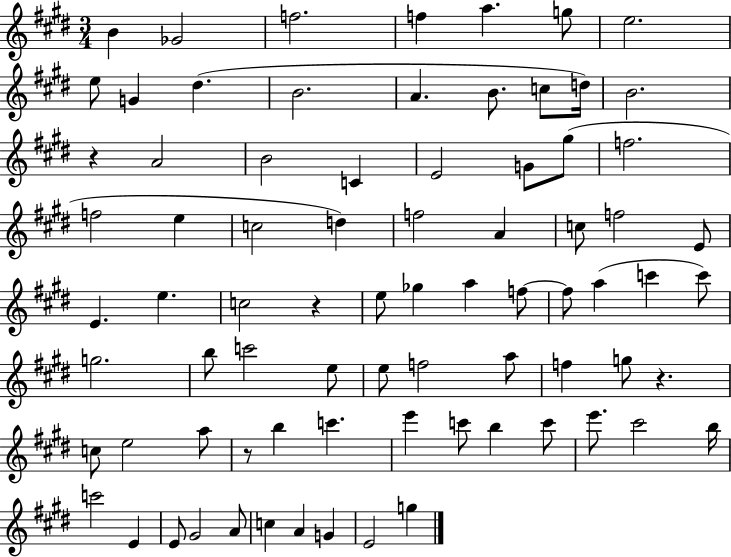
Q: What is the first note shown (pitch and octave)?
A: B4